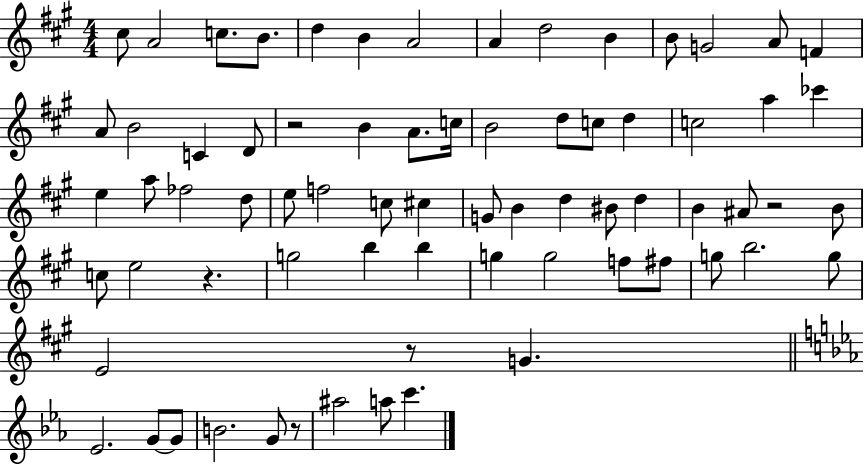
X:1
T:
M:4/4
L:1/8
K:A
c A4 =c3/2 B3/2 | d2 B2 A4 | A2 d4 B2 | B =G4 A =F2 |
A B4 =C2 D | z4 B2 A3/2 =c/2 | B4 d =c d2 | =c4 a2 _c'2 |
e2 a _f4 d | e =f4 =c ^c2 | =G B2 d2 ^B d2 | B2 ^A z4 B |
=c e4 z3 | =g4 b2 b2 | =g2 =g4 =f ^f | =g b6 =g |
E4 z =G3 ||
K:Eb
E6 G- G | =B6 G z | ^a4 =a c'3 |]